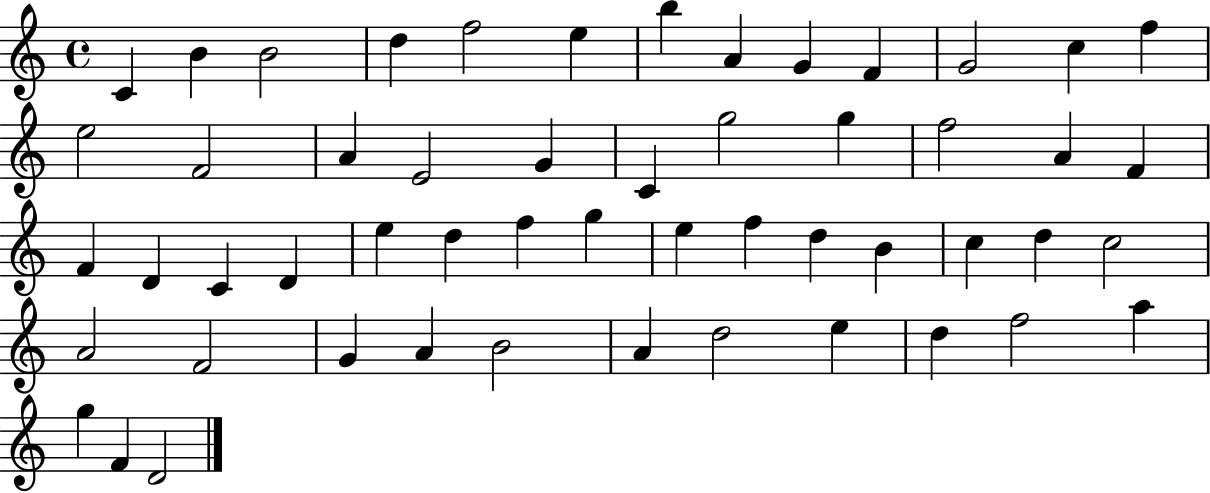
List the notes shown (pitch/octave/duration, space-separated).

C4/q B4/q B4/h D5/q F5/h E5/q B5/q A4/q G4/q F4/q G4/h C5/q F5/q E5/h F4/h A4/q E4/h G4/q C4/q G5/h G5/q F5/h A4/q F4/q F4/q D4/q C4/q D4/q E5/q D5/q F5/q G5/q E5/q F5/q D5/q B4/q C5/q D5/q C5/h A4/h F4/h G4/q A4/q B4/h A4/q D5/h E5/q D5/q F5/h A5/q G5/q F4/q D4/h